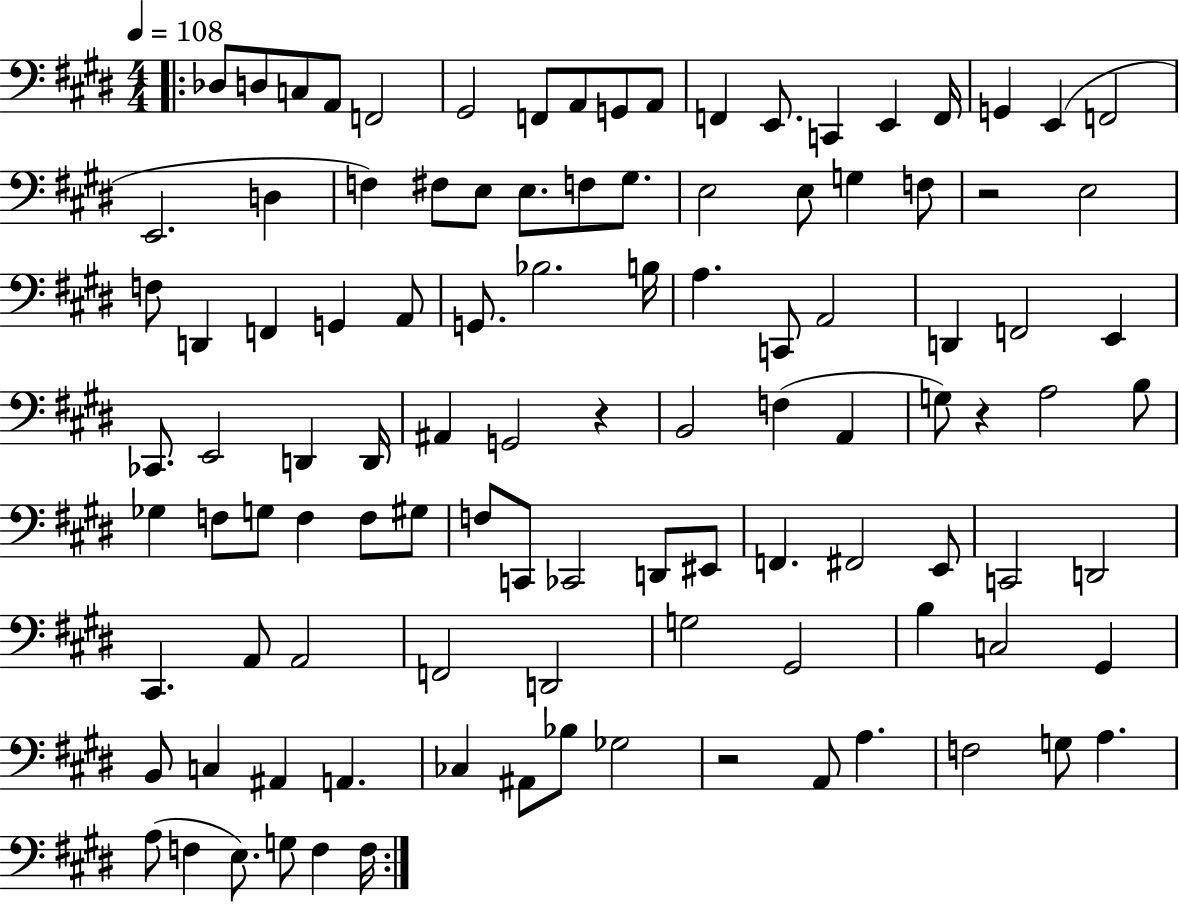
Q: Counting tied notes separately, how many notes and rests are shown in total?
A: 106